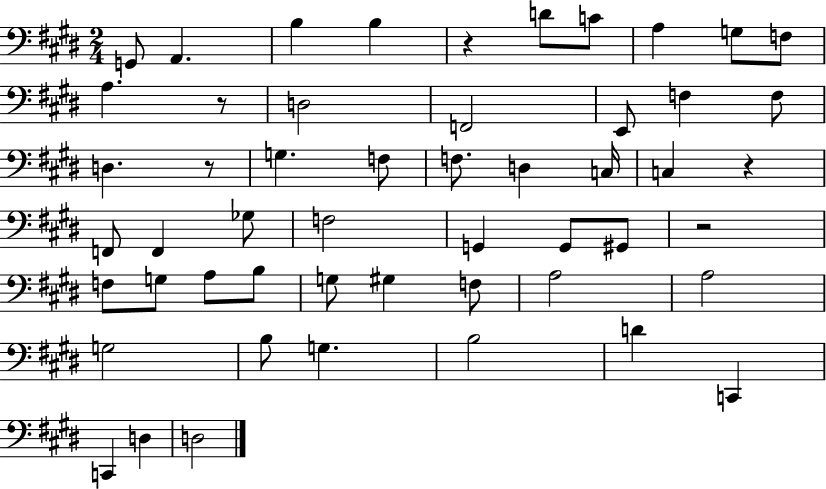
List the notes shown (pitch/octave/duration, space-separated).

G2/e A2/q. B3/q B3/q R/q D4/e C4/e A3/q G3/e F3/e A3/q. R/e D3/h F2/h E2/e F3/q F3/e D3/q. R/e G3/q. F3/e F3/e. D3/q C3/s C3/q R/q F2/e F2/q Gb3/e F3/h G2/q G2/e G#2/e R/h F3/e G3/e A3/e B3/e G3/e G#3/q F3/e A3/h A3/h G3/h B3/e G3/q. B3/h D4/q C2/q C2/q D3/q D3/h